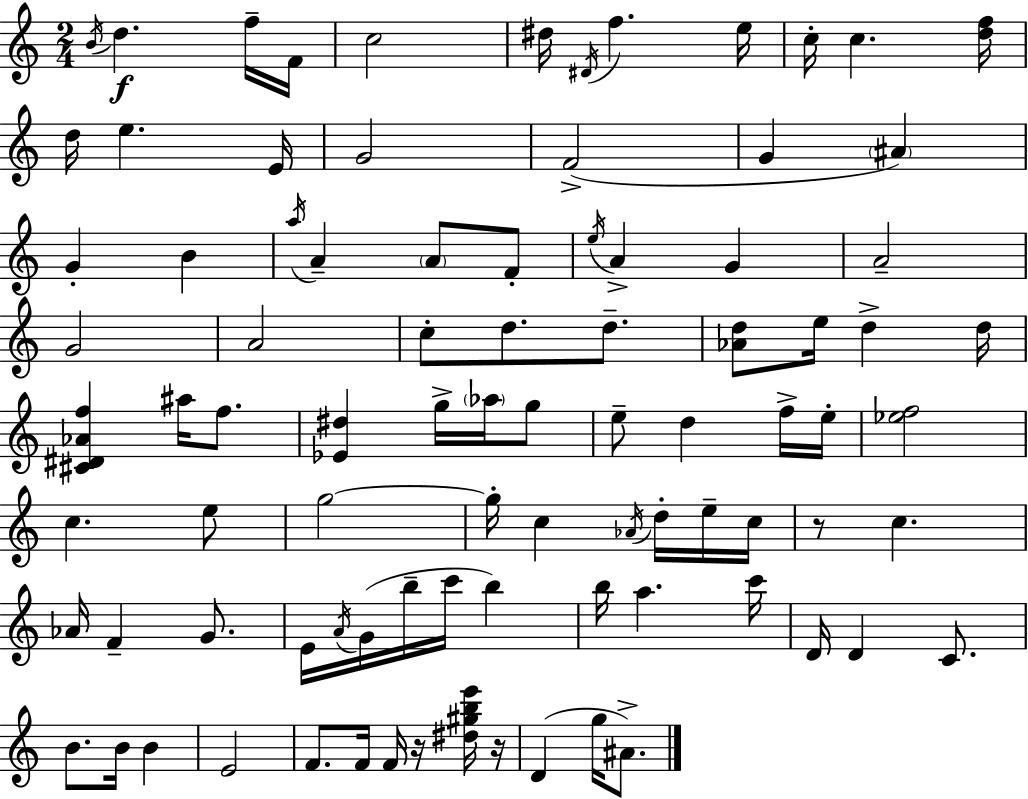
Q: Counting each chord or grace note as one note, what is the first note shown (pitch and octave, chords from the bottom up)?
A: B4